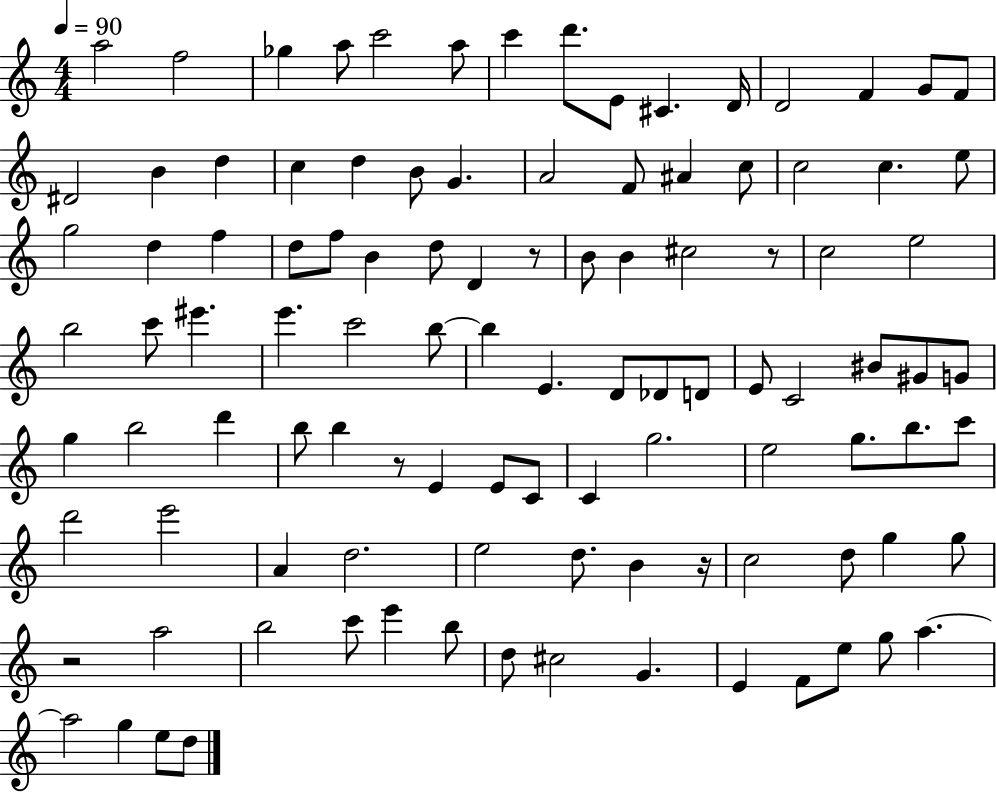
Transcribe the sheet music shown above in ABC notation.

X:1
T:
M:4/4
L:1/8
Q:1/4=90
K:C
a4 f4 | _g2 a c'4 a | c'2 d'3/2 E ^C3 D/2 | D4 F2 G F |
^D4 B2 =d2 | c2 d2 B G3 | A4 F ^A2 c | c4 c3 e |
g4 d2 f2 | d f B2 d D2 z | B B2 ^c4 z | c4 e4 |
b4 c' ^e'3 | e'3 c'4 b- | b2 E3 D _D =D | E C4 ^B ^G =G |
g2 b4 d'2 | b b2 z E2 E C | C2 g6 | e4 g3/2 b3/2 c' |
d'4 e'4 | A2 d6 | e4 d3/2 B2 z/2 | c4 d g2 g |
z4 a4 | b4 c' e'2 b | d ^c4 G3 | E2 F e g a3- |
a4 g2 e d |]